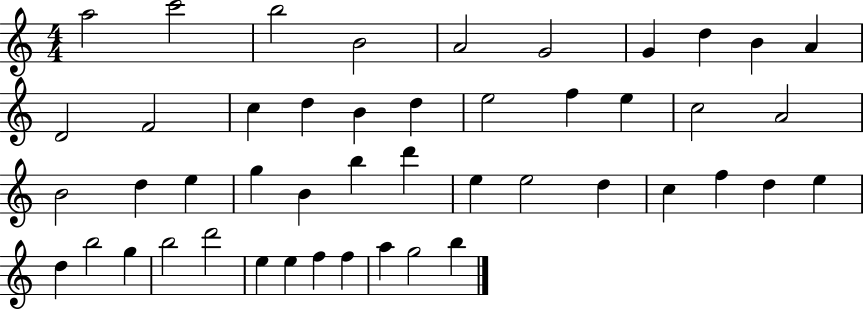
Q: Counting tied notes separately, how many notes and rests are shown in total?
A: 47